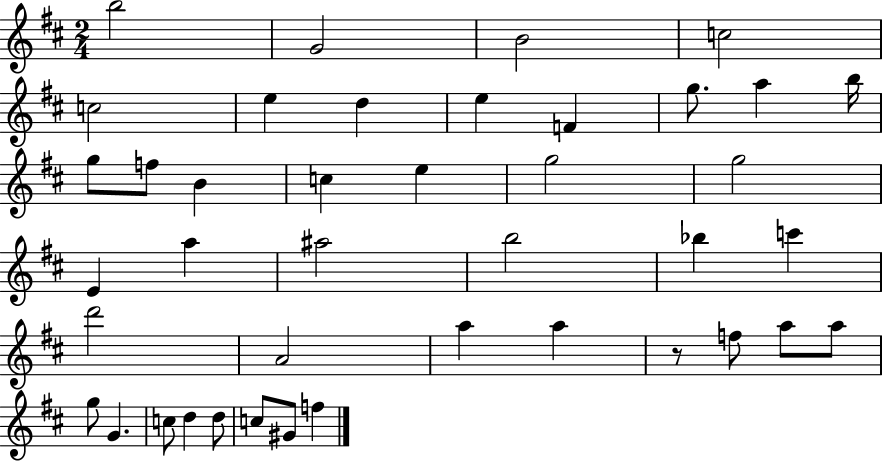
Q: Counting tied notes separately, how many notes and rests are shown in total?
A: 41